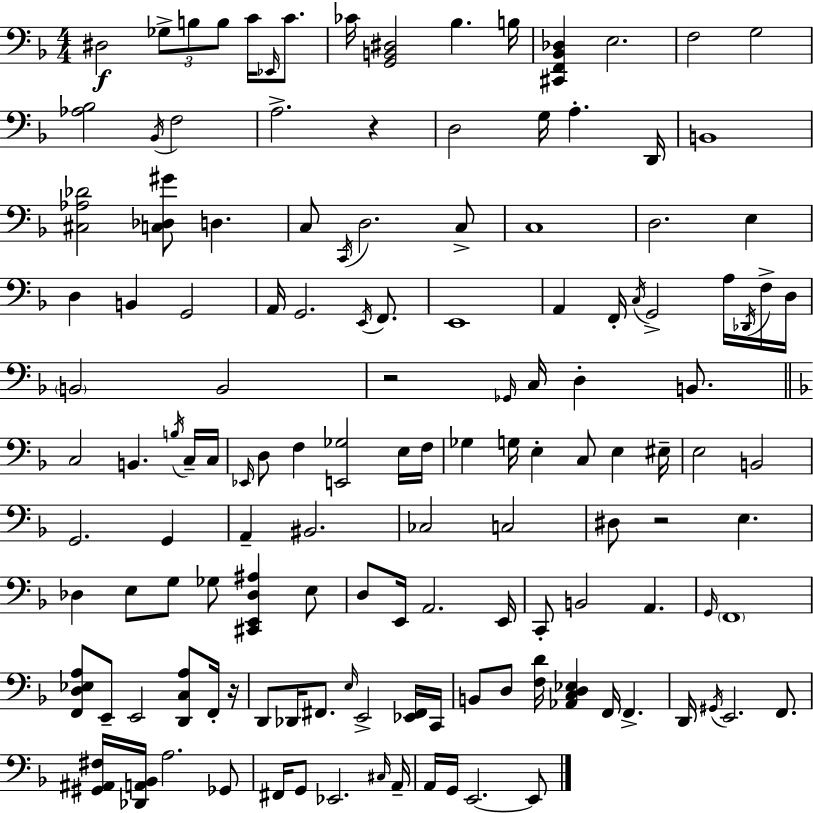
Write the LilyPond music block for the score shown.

{
  \clef bass
  \numericTimeSignature
  \time 4/4
  \key d \minor
  dis2\f \tuplet 3/2 { ges8-> b8 b8 } c'16 \grace { ees,16 } c'8. | ces'16 <g, b, dis>2 bes4. b16 | <cis, f, bes, des>4 e2. | f2 g2 | \break <aes bes>2 \acciaccatura { bes,16 } f2 | a2.-> r4 | d2 g16 a4.-. d,16 | b,1 | \break <cis aes des'>2 <c des gis'>8 d4. | c8 \acciaccatura { c,16 } d2. c8-> | c1 | d2. e4 | \break d4 b,4 g,2 | a,16 g,2. \acciaccatura { e,16 } f,8. | e,1 | a,4 f,16-. \acciaccatura { c16 } g,2-> a16 \acciaccatura { des,16 } f16-> d16 | \break \parenthesize b,2 b,2 | r2 \grace { ges,16 } c16 d4-. b,8. | \bar "||" \break \key f \major c2 b,4. \acciaccatura { b16 } c16-- c16 | \grace { ees,16 } d8 f4 <e, ges>2 e16 f16 | ges4 g16 e4-. c8 e4 eis16-- | e2 b,2 | \break g,2. g,4 | a,4-- bis,2. | ces2 c2 | dis8 r2 e4. | \break des4 e8 g8 ges8 <cis, e, des ais>4 e8 | d8 e,16 a,2. e,16 | c,8-. b,2 a,4. | \grace { g,16 } \parenthesize f,1 | \break <f, d ees a>8 e,8-- e,2 <d, c a>8 f,16-. r16 | d,8 des,16 fis,8. \grace { e16 } e,2-> <ees, fis,>16 c,16 | b,8 d8 <f d'>16 <aes, c d ees>4 f,16 f,4.-> | d,16 \acciaccatura { gis,16 } e,2. f,8. | \break <gis, ais, fis>16 <des, a, bes,>16 a2. ges,8 | fis,16 g,8 ees,2. \grace { cis16 } a,16-- | a,16 g,16 e,2.~ e,8 | \bar "|."
}